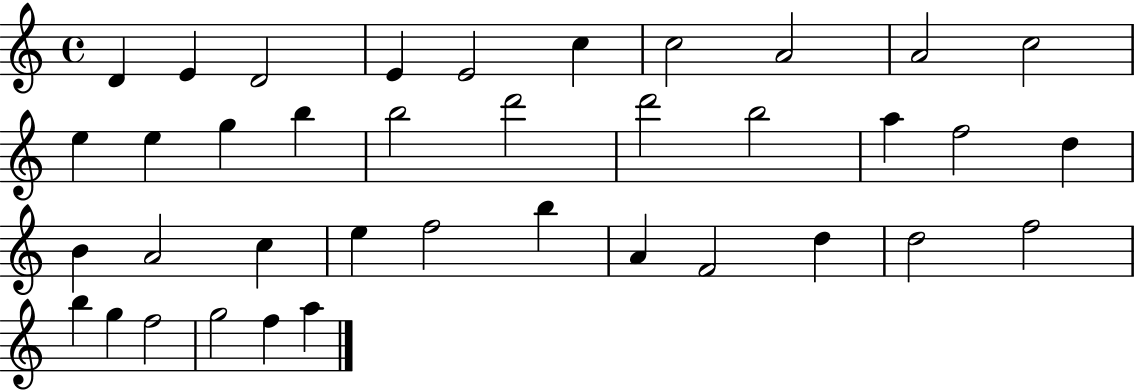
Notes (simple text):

D4/q E4/q D4/h E4/q E4/h C5/q C5/h A4/h A4/h C5/h E5/q E5/q G5/q B5/q B5/h D6/h D6/h B5/h A5/q F5/h D5/q B4/q A4/h C5/q E5/q F5/h B5/q A4/q F4/h D5/q D5/h F5/h B5/q G5/q F5/h G5/h F5/q A5/q